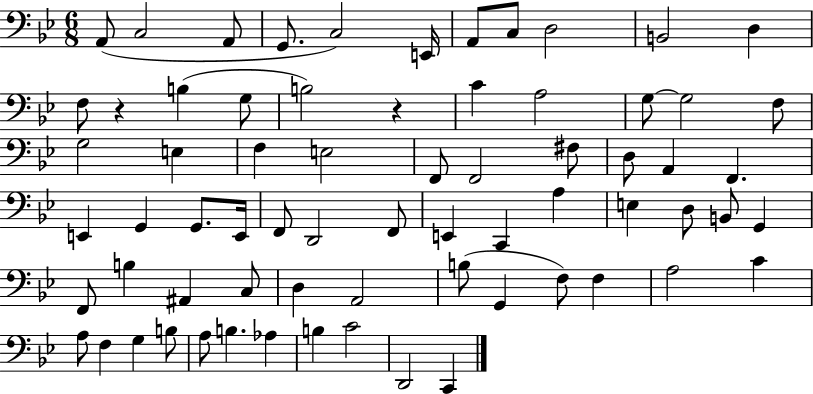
A2/e C3/h A2/e G2/e. C3/h E2/s A2/e C3/e D3/h B2/h D3/q F3/e R/q B3/q G3/e B3/h R/q C4/q A3/h G3/e G3/h F3/e G3/h E3/q F3/q E3/h F2/e F2/h F#3/e D3/e A2/q F2/q. E2/q G2/q G2/e. E2/s F2/e D2/h F2/e E2/q C2/q A3/q E3/q D3/e B2/e G2/q F2/e B3/q A#2/q C3/e D3/q A2/h B3/e G2/q F3/e F3/q A3/h C4/q A3/e F3/q G3/q B3/e A3/e B3/q. Ab3/q B3/q C4/h D2/h C2/q